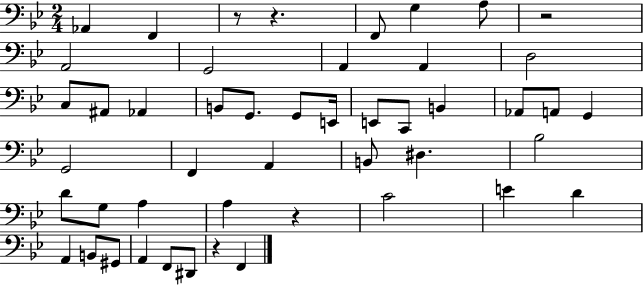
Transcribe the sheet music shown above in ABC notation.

X:1
T:
M:2/4
L:1/8
K:Bb clef=bass
_A,,2 F,,2 | z z3 | F,, G,2 A, | z4 |
A,,4 | G,,4 | A,,2 A,,2 | D,4 |
C, ^A,, _A,,2 | =B,, G,,3/2 G,, =E,,/2 | =E,, C,, =B,,2 | _A,, =A,, G,,2 |
G,,4 | F,,2 A,,2 | =B,, ^D,3 | B,4 |
D G, A,2 | A,2 z2 | C4 | =E2 D2 |
A,,2 =B,, ^G,, | A,,2 F,, ^D,, | z2 F,,2 |]